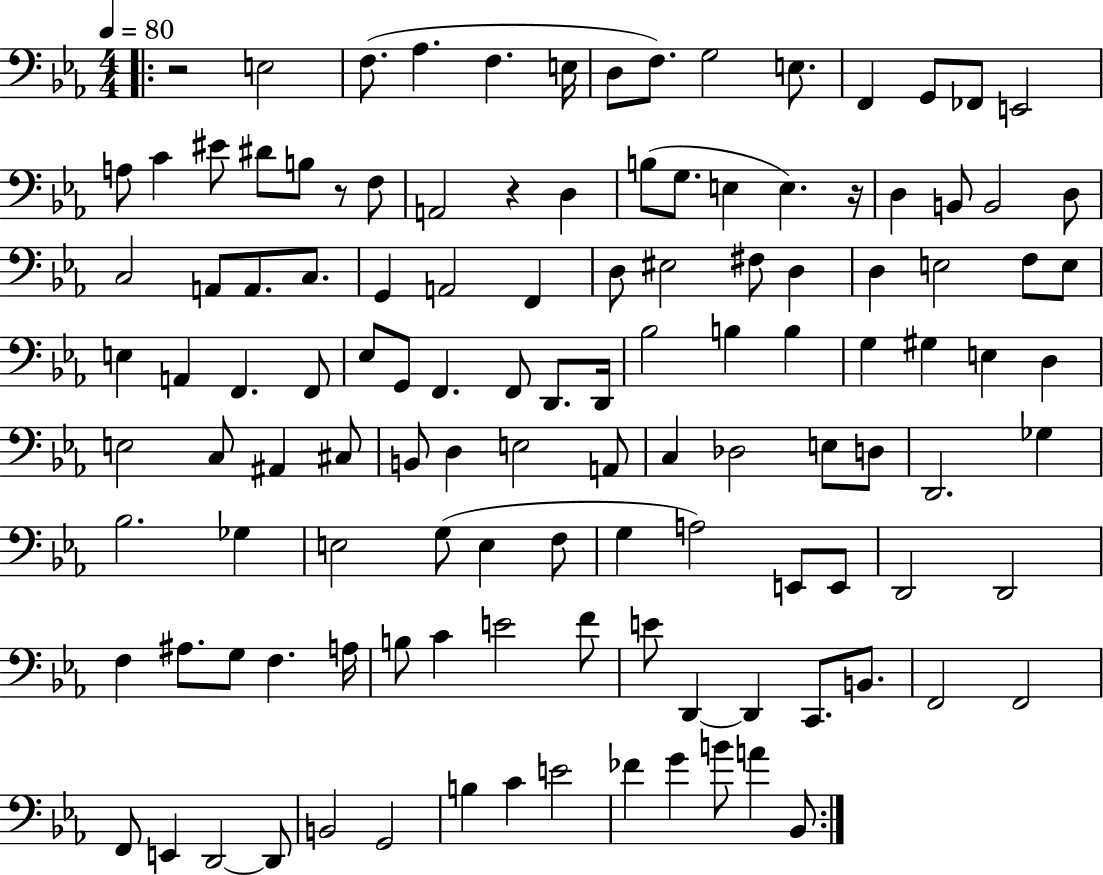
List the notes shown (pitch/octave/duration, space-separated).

R/h E3/h F3/e. Ab3/q. F3/q. E3/s D3/e F3/e. G3/h E3/e. F2/q G2/e Fb2/e E2/h A3/e C4/q E#4/e D#4/e B3/e R/e F3/e A2/h R/q D3/q B3/e G3/e. E3/q E3/q. R/s D3/q B2/e B2/h D3/e C3/h A2/e A2/e. C3/e. G2/q A2/h F2/q D3/e E#3/h F#3/e D3/q D3/q E3/h F3/e E3/e E3/q A2/q F2/q. F2/e Eb3/e G2/e F2/q. F2/e D2/e. D2/s Bb3/h B3/q B3/q G3/q G#3/q E3/q D3/q E3/h C3/e A#2/q C#3/e B2/e D3/q E3/h A2/e C3/q Db3/h E3/e D3/e D2/h. Gb3/q Bb3/h. Gb3/q E3/h G3/e E3/q F3/e G3/q A3/h E2/e E2/e D2/h D2/h F3/q A#3/e. G3/e F3/q. A3/s B3/e C4/q E4/h F4/e E4/e D2/q D2/q C2/e. B2/e. F2/h F2/h F2/e E2/q D2/h D2/e B2/h G2/h B3/q C4/q E4/h Fb4/q G4/q B4/e A4/q Bb2/e